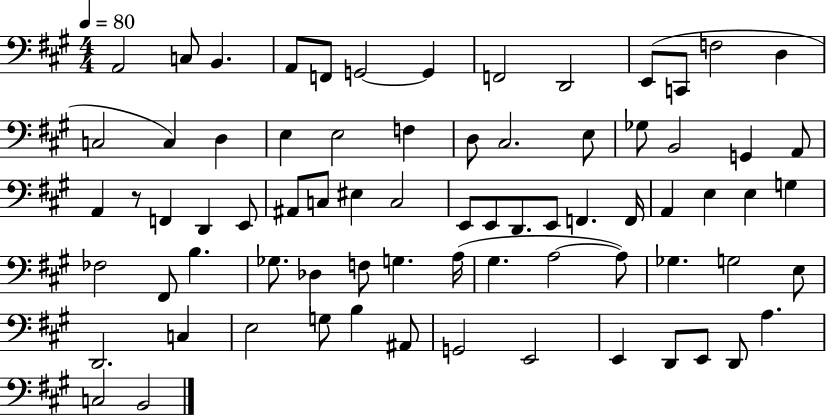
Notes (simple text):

A2/h C3/e B2/q. A2/e F2/e G2/h G2/q F2/h D2/h E2/e C2/e F3/h D3/q C3/h C3/q D3/q E3/q E3/h F3/q D3/e C#3/h. E3/e Gb3/e B2/h G2/q A2/e A2/q R/e F2/q D2/q E2/e A#2/e C3/e E#3/q C3/h E2/e E2/e D2/e. E2/e F2/q. F2/s A2/q E3/q E3/q G3/q Fb3/h F#2/e B3/q. Gb3/e. Db3/q F3/e G3/q. A3/s G#3/q. A3/h A3/e Gb3/q. G3/h E3/e D2/h. C3/q E3/h G3/e B3/q A#2/e G2/h E2/h E2/q D2/e E2/e D2/e A3/q. C3/h B2/h